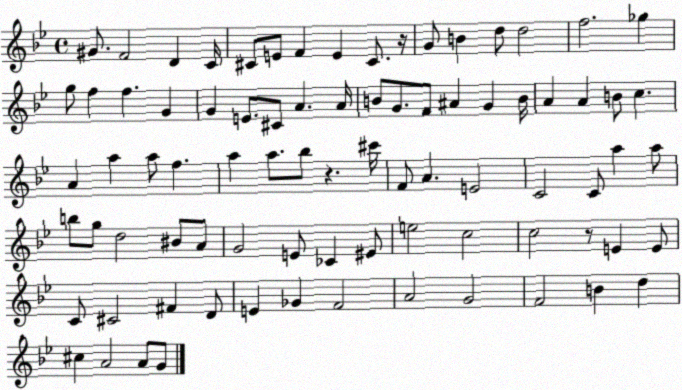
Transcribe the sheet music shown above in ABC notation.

X:1
T:
M:C
L:1/8
K:Bb
^G3/2 F4 D2 C/2 | ^C =E F2 =E2 ^C3/2 z/2 | G =B2 d d4 | f6 _g2 |
g f2 f3 G2 | G2 =E3/2 ^C A3 A/2 | =B G3/2 F ^A2 G2 =B/2 | A2 A2 =B c3 |
A2 a2 a f3 | a2 a3/2 b z3 ^c'/2 | F A3 =E4 | C4 C a2 a |
=b g d4 ^B A | G4 =E _C2 ^E | =e4 c4 | c4 z =E2 =E |
C ^C4 ^F2 D | =E2 _G2 F4 | A4 G4 | F4 =B2 d2 |
^c2 A4 A G |]